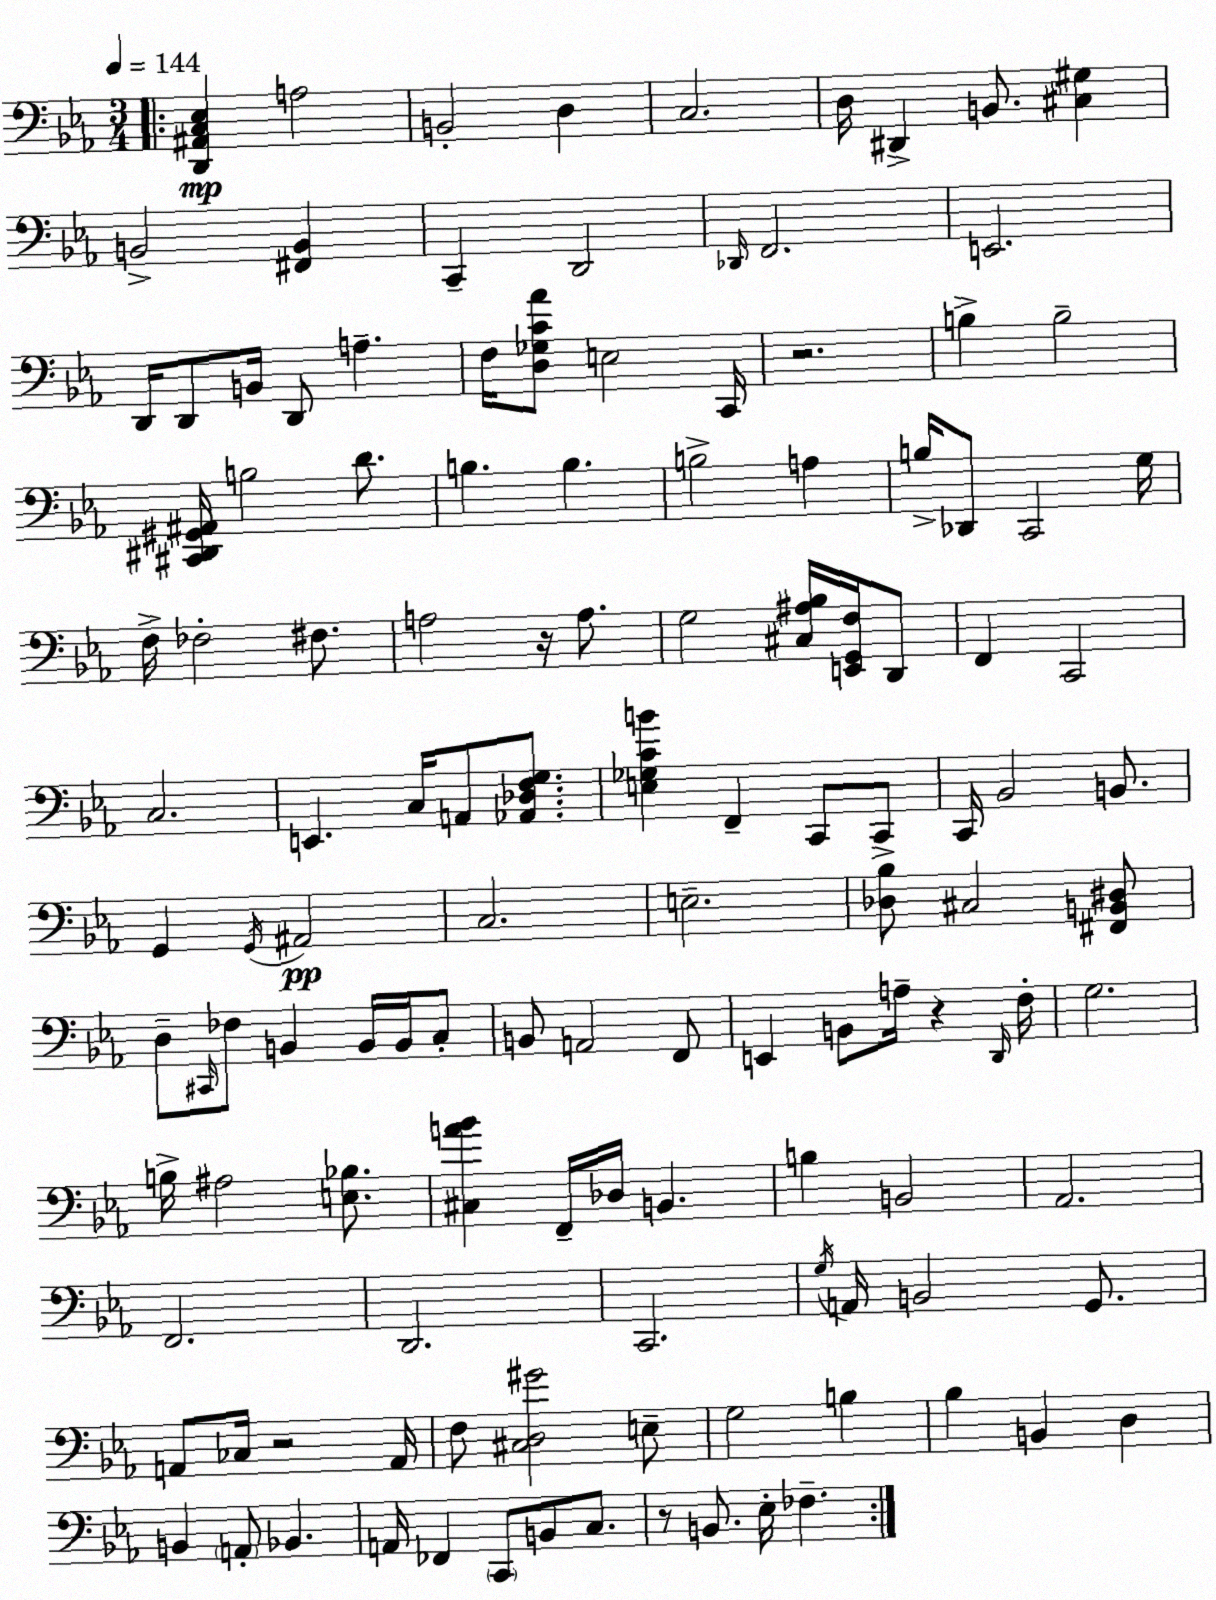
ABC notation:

X:1
T:
M:3/4
L:1/8
Q:1/4=144
K:Eb clef=bass
|: !mp![D,,^A,,C,E,]2 =A,4 | .=B,,4 D,2 | C,6 | D,/2 !accent!^D,,2 =B,,3/2 [^C,^G,]2 |
!accent!=B,,4 [^F,,=B,,]2 | !tenuto!C,,2 D,,4 | {_D,,/2} F,,6 | =E,,6 |
D,,/2 D,, =B,,/2 D,, !tenuto!=A,3 | F,/2 [D,_G,CA] =E,4 C,,/2 | z6 | !accent!=B,2 !tenuto!=B,4 |
[^C,,^D,,^G,,^A,,]/2 =B,4 =D3/2 | =B,3 =B,3 | !accent!=B,4 =A,2 | !accent!=B,/2 _D,, C,,4 G,/2 |
!accent!F,/2 ._F,4 ^F,3/2 | =A,4 z/2 =A,3/2 | G,4 [^C,^A,B,]/2 [=E,,G,,F,]/2 D,, | F,,2 C,,4 |
C,6 | =E,,3 C,/2 =A,, [_A,,_D,F,G,]3/2 | [=E,_G,C=B]2 !tenuto!F,,2 C,, !accent!C,, | C,,/2 B,,4 =B,,3/2 |
G,,2 {/G,,/2} !pp!^A,,4 | C,6 | !tenuto!=E,6 | [_D,B,] ^C,4 [^F,,=B,,^D,] |
!tenuto!D, {^C,,/2} _F, =B,,2 =B,,/2 =B,,/2 .=C, | =B,, =A,,4 F,, | =E,,2 =B,, !tenuto!=A,/2 z2 {D,,/2} .F,/2 | G,6 |
!accent!=B,/2 ^A,4 [=E,_B,]3/2 | [^C,=AB]2 !tenuto!F,,/2 _D,/2 =B,,3 | =B,2 =B,,4 | A,,6 |
F,,6 | D,,6 | C,,6 | {/G,/2} =A,,/2 =B,,4 G,,3/2 |
=A,, _C,/2 z4 =A,,/2 | F, [^C,D,^G]4 !tenuto!=E, | G,4 =B,2 | B,2 =B,,2 D,2 |
=B,,2 .=A,, _B,,3 | =A,,/2 _F,,2 C,, =B,, C,3/2 | z =B,,3/2 .E,/2 !tenuto!_F,3 :|